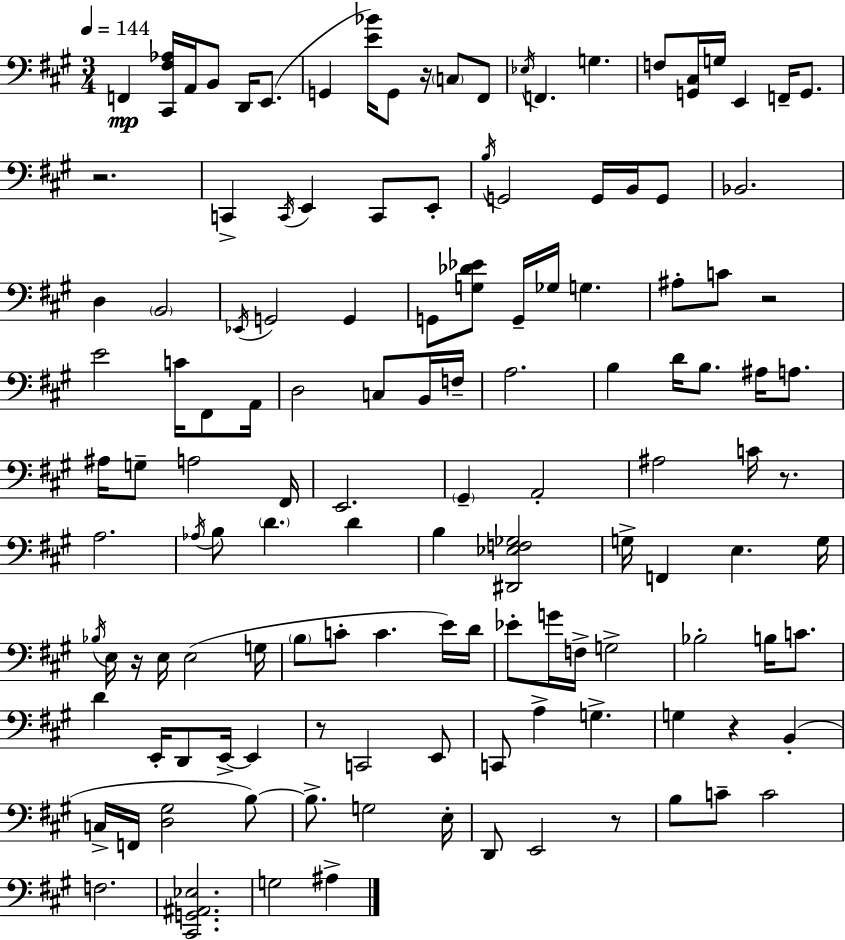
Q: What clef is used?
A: bass